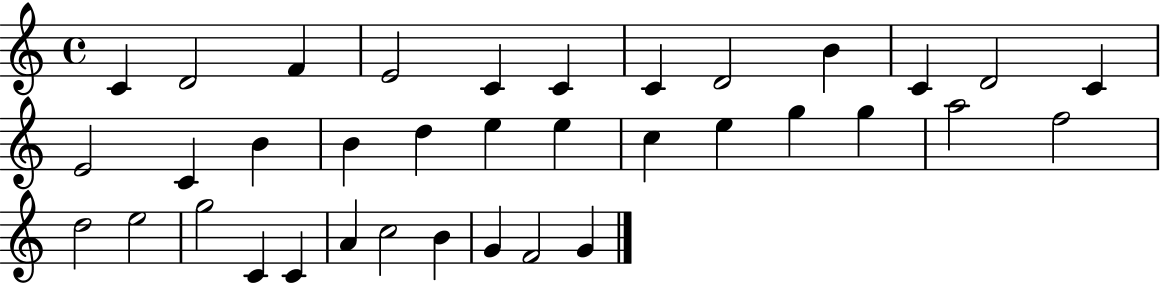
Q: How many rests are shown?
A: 0